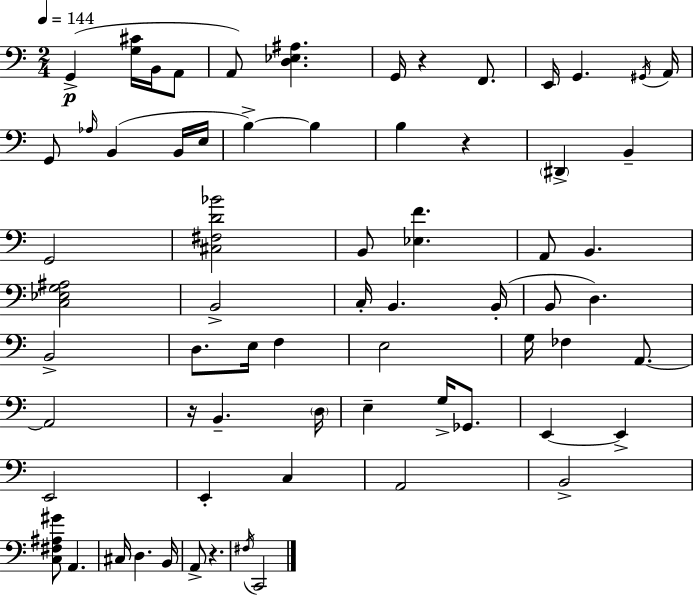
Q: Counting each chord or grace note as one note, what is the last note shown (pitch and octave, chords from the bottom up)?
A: C2